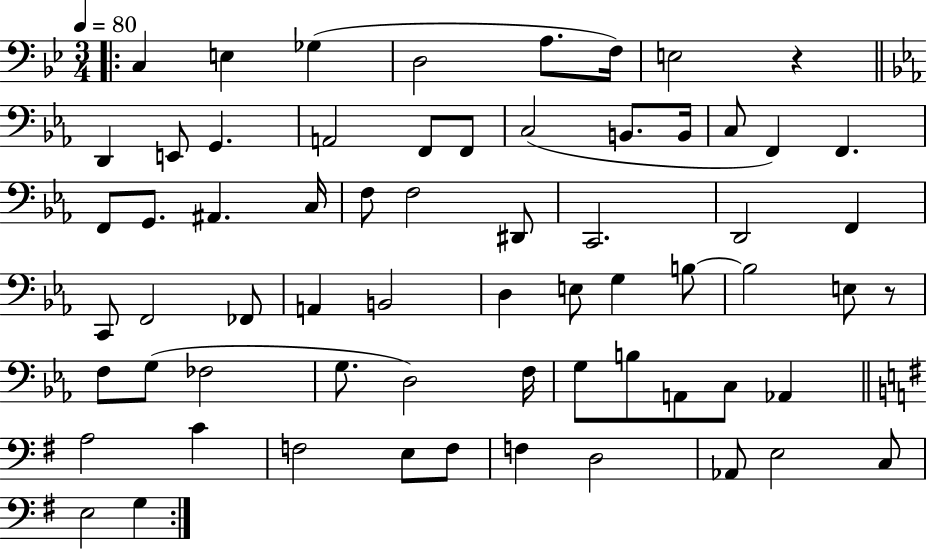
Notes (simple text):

C3/q E3/q Gb3/q D3/h A3/e. F3/s E3/h R/q D2/q E2/e G2/q. A2/h F2/e F2/e C3/h B2/e. B2/s C3/e F2/q F2/q. F2/e G2/e. A#2/q. C3/s F3/e F3/h D#2/e C2/h. D2/h F2/q C2/e F2/h Fb2/e A2/q B2/h D3/q E3/e G3/q B3/e B3/h E3/e R/e F3/e G3/e Fb3/h G3/e. D3/h F3/s G3/e B3/e A2/e C3/e Ab2/q A3/h C4/q F3/h E3/e F3/e F3/q D3/h Ab2/e E3/h C3/e E3/h G3/q